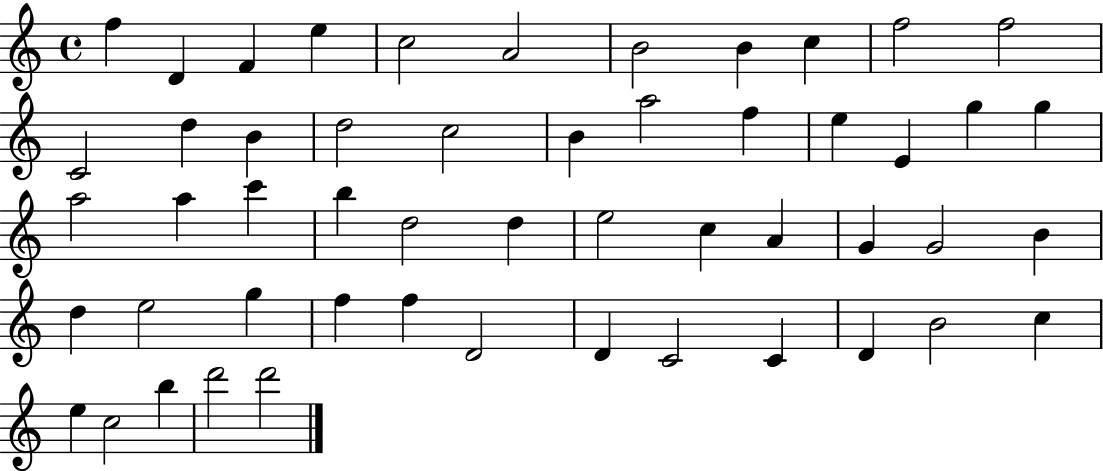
F5/q D4/q F4/q E5/q C5/h A4/h B4/h B4/q C5/q F5/h F5/h C4/h D5/q B4/q D5/h C5/h B4/q A5/h F5/q E5/q E4/q G5/q G5/q A5/h A5/q C6/q B5/q D5/h D5/q E5/h C5/q A4/q G4/q G4/h B4/q D5/q E5/h G5/q F5/q F5/q D4/h D4/q C4/h C4/q D4/q B4/h C5/q E5/q C5/h B5/q D6/h D6/h